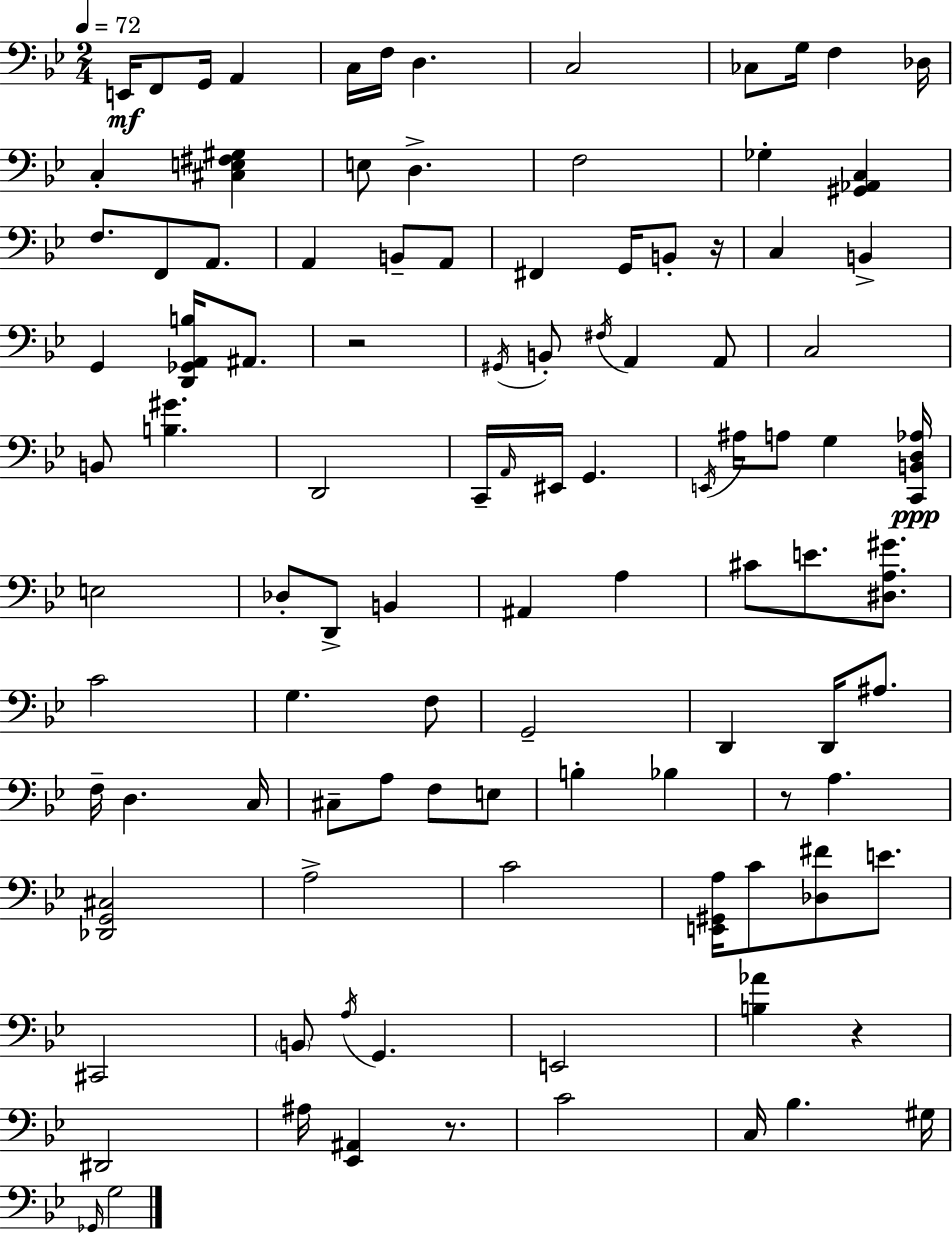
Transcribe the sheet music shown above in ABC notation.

X:1
T:
M:2/4
L:1/8
Q:1/4=72
K:Gm clef=bass
!mf!=E,,/2 F,, G,,/2 A,,2 | C,/2 F,/2 D,3 | C,4 | _C, G,/2 F,2 _D,/2 |
.C,2 [^C,=E,^F,^G,]2 | =E, !accent!D,3 | F,4 | ._G,2 [^G,,_A,,C,]2 |
F,3/2 F,, A,,3/2 | A,,2 !tenuto!=B,, A,, | ^F,,2 G,,/2 .=B,, z/2 | C,2 !accent!=B,,2 |
G,,2 [D,,_G,,A,,=B,]/2 ^A,,3/2 | z4 | {/^G,,/2} .=B,, {/^F,/2} A,,2 A,, | C,4 |
=B,, [=B,^G]3 | D,,4 | !tenuto!C,,/2 {A,,/2} ^E,,/2 G,,3 | {/=E,,/2} ^A,/2 =A, G,2 !ppp![C,,=B,,D,_A,]/2 |
=E,4 | ._D, !accent!=D,, =B,,2 | ^A,,2 =A,2 | ^C =E3/2 [^D,A,^G]3/2 |
C4 | G,3 F, | !tenuto!G,,4 | D,,2 D,,/2 ^A,3/2 |
!tenuto!F,/2 D,3 C,/2 | !tenuto!^C, A, F, =E, | .=B,2 _B,2 | z A,3 |
[_D,,G,,^C,]4 | !accent!A,4 | C4 | [=E,,^G,,A,]/2 C [_D,^F] =E3/2 |
^C,,4 | =B,, {/A,/2} G,,3 | =E,,4 | [=B,_A]2 z2 |
^D,,4 | ^A,/2 [E,,^A,,]2 z3/2 | C4 | C,/2 B,3 ^G,/2 |
{_G,,/2} =G,4 |]